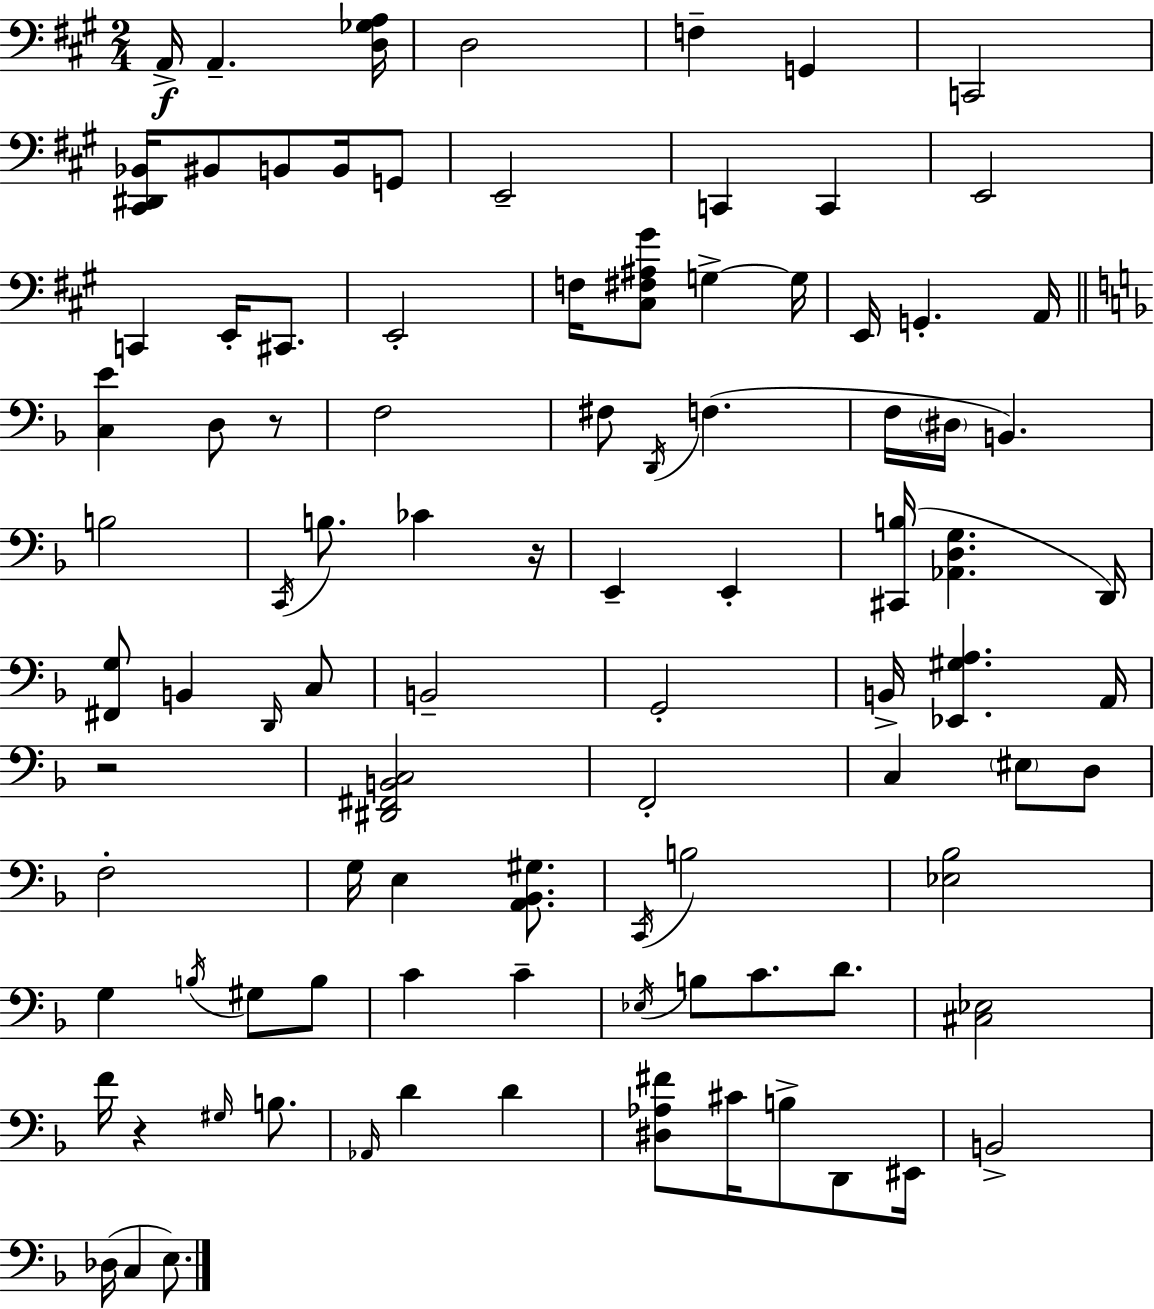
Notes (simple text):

A2/s A2/q. [D3,Gb3,A3]/s D3/h F3/q G2/q C2/h [C#2,D#2,Bb2]/s B#2/e B2/e B2/s G2/e E2/h C2/q C2/q E2/h C2/q E2/s C#2/e. E2/h F3/s [C#3,F#3,A#3,G#4]/e G3/q G3/s E2/s G2/q. A2/s [C3,E4]/q D3/e R/e F3/h F#3/e {D2/s} F3/q. F3/s D#3/s B2/q. B3/h {C2/s} B3/e. Cb4/q R/s E2/q E2/q [C#2,B3]/s [Ab2,D3,G3]/q. D2/s [F#2,G3]/e B2/q {D2/s} C3/e B2/h G2/h B2/s [Eb2,G#3,A3]/q. A2/s R/h [D#2,F#2,B2,C3]/h F2/h C3/q E#3/e D3/e F3/h G3/s E3/q [A2,Bb2,G#3]/e. {C2/s} B3/h [Eb3,Bb3]/h G3/q {B3/s} G#3/e B3/e C4/q C4/q {Eb3/s} B3/e C4/e. D4/e. [C#3,Eb3]/h F4/s R/q {G#3/s} B3/e. {Ab2/s} D4/q D4/q [D#3,Ab3,F#4]/e C#4/s B3/e D2/e E#2/s B2/h Db3/s C3/q E3/e.